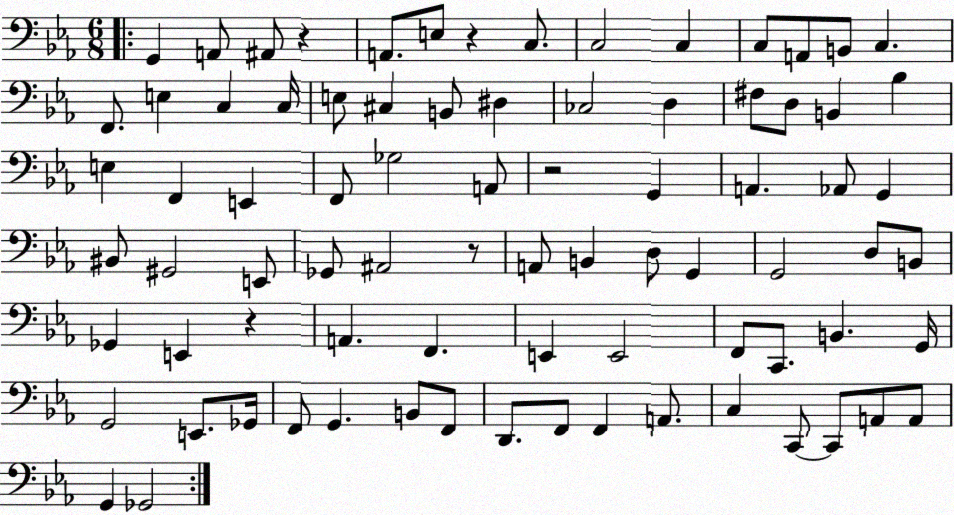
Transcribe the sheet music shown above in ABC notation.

X:1
T:
M:6/8
L:1/8
K:Eb clef=bass
|: G,,2 =A,, ^A,, z2 | =A,,3/2 =E, z2 C,3/2 | C,4 C,2 | C, =A,, =B,, C,3 |
F,,3/2 =E,2 C,2 C,/2 | =E, ^C,2 =B,, ^D,2 | _C,4 D,2 | ^F, D, =B,,2 _B,2 |
=E,2 F,,2 =E,,2 | F,, _G,4 =A,, | z4 G,,2 | =A,,3 _A,, G,,2 |
^B,, ^G,,4 =E,, | _G,, ^A,,4 z | =A,, =B,,2 D, G,,2 | G,,4 D, =B,, |
_G,,2 =E,,2 z2 | =A,,3 F,,3 | =E,,2 =E,,4 | F,, C,,3/2 =B,,3 G,,/2 |
G,,4 =E,,3/2 _G,,/2 | F,, G,,3 =B,, F,, | D,,3/2 F,, F,,2 =A,,3/2 | C,2 C,,- C,, =A,, =A,, |
G,,2 _G,,4 :|